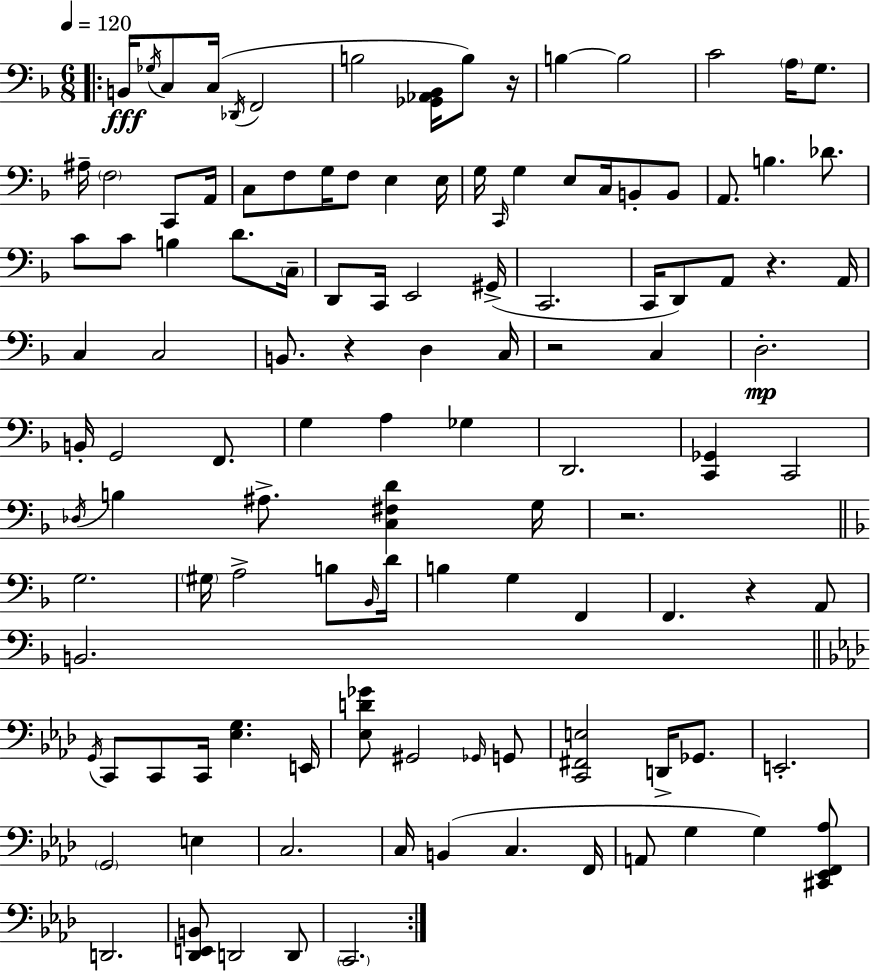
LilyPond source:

{
  \clef bass
  \numericTimeSignature
  \time 6/8
  \key d \minor
  \tempo 4 = 120
  \repeat volta 2 { \bar ".|:" b,16\fff \acciaccatura { ges16 } c8 c16( \acciaccatura { des,16 } f,2 | b2 <ges, aes, bes,>16 b8) r16 | b4~ b2 | c'2 \parenthesize a16 g8. | \break ais16-- \parenthesize f2 c,8 a,16 | c8 f8 g16 f8 e4 e16 | g16 \grace { c,16 } g4 e8 c16 b,8-. b,8 | a,8. b4. des'8. | \break c'8 c'8 b4 d'8. \parenthesize c16-- | d,8 c,16 e,2 gis,16->( | c,2. | c,16 d,8) a,8 r4. a,16 | \break c4 c2 | b,8. r4 d4 c16 | r2 c4 | d2.-.\mp | \break b,16-. g,2 f,8. | g4 a4 ges4 | d,2. | <c, ges,>4 c,2 | \break \acciaccatura { des16 } b4 ais8.-> <c fis d'>4 g16 | r2. | \bar "||" \break \key f \major g2. | \parenthesize gis16 a2-> b8 \grace { bes,16 } d'16 | b4 g4 f,4 | f,4. r4 a,8 | \break b,2. | \bar "||" \break \key aes \major \acciaccatura { g,16 } c,8 c,8 c,16 <ees g>4. e,16 | <ees d' ges'>8 gis,2 \grace { ges,16 } g,8 | <c, fis, e>2 d,16-> ges,8. | e,2.-. | \break \parenthesize g,2 e4 | c2. | c16 b,4( c4. f,16 | a,8 g4 g4) <cis, ees, f, aes>8 | \break d,2. | <des, e, b,>8 d,2 d,8 | \parenthesize c,2. | }
}